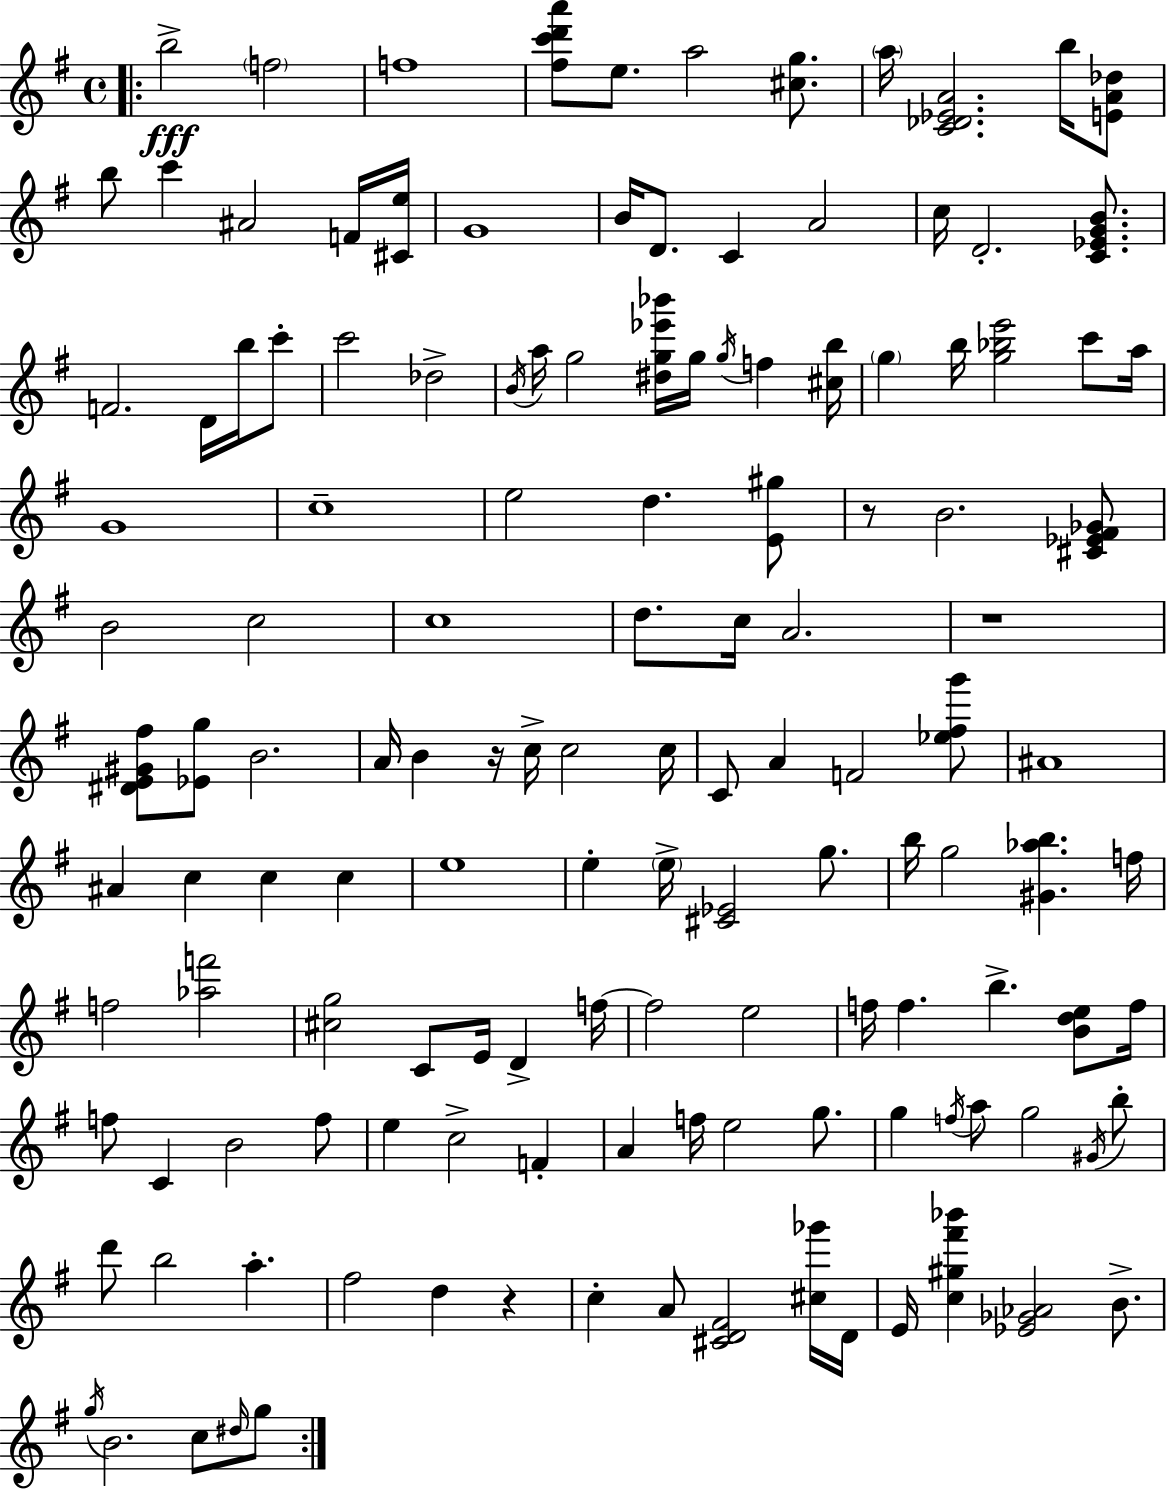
B5/h F5/h F5/w [F#5,C6,D6,A6]/e E5/e. A5/h [C#5,G5]/e. A5/s [C4,Db4,Eb4,A4]/h. B5/s [E4,A4,Db5]/e B5/e C6/q A#4/h F4/s [C#4,E5]/s G4/w B4/s D4/e. C4/q A4/h C5/s D4/h. [C4,Eb4,G4,B4]/e. F4/h. D4/s B5/s C6/e C6/h Db5/h {B4/s} A5/s G5/h [D#5,G5,Eb6,Bb6]/s G5/s {G5/s} F5/q [C#5,B5]/s G5/q B5/s [G5,Bb5,E6]/h C6/e A5/s G4/w C5/w E5/h D5/q. [E4,G#5]/e R/e B4/h. [C#4,Eb4,F#4,Gb4]/e B4/h C5/h C5/w D5/e. C5/s A4/h. R/w [D#4,E4,G#4,F#5]/e [Eb4,G5]/e B4/h. A4/s B4/q R/s C5/s C5/h C5/s C4/e A4/q F4/h [Eb5,F#5,G6]/e A#4/w A#4/q C5/q C5/q C5/q E5/w E5/q E5/s [C#4,Eb4]/h G5/e. B5/s G5/h [G#4,Ab5,B5]/q. F5/s F5/h [Ab5,F6]/h [C#5,G5]/h C4/e E4/s D4/q F5/s F5/h E5/h F5/s F5/q. B5/q. [B4,D5,E5]/e F5/s F5/e C4/q B4/h F5/e E5/q C5/h F4/q A4/q F5/s E5/h G5/e. G5/q {F5/s} A5/e G5/h {G#4/s} B5/e D6/e B5/h A5/q. F#5/h D5/q R/q C5/q A4/e [C#4,D4,F#4]/h [C#5,Gb6]/s D4/s E4/s [C5,G#5,F#6,Bb6]/q [Eb4,Gb4,Ab4]/h B4/e. {G5/s} B4/h. C5/e {D#5/s} G5/e